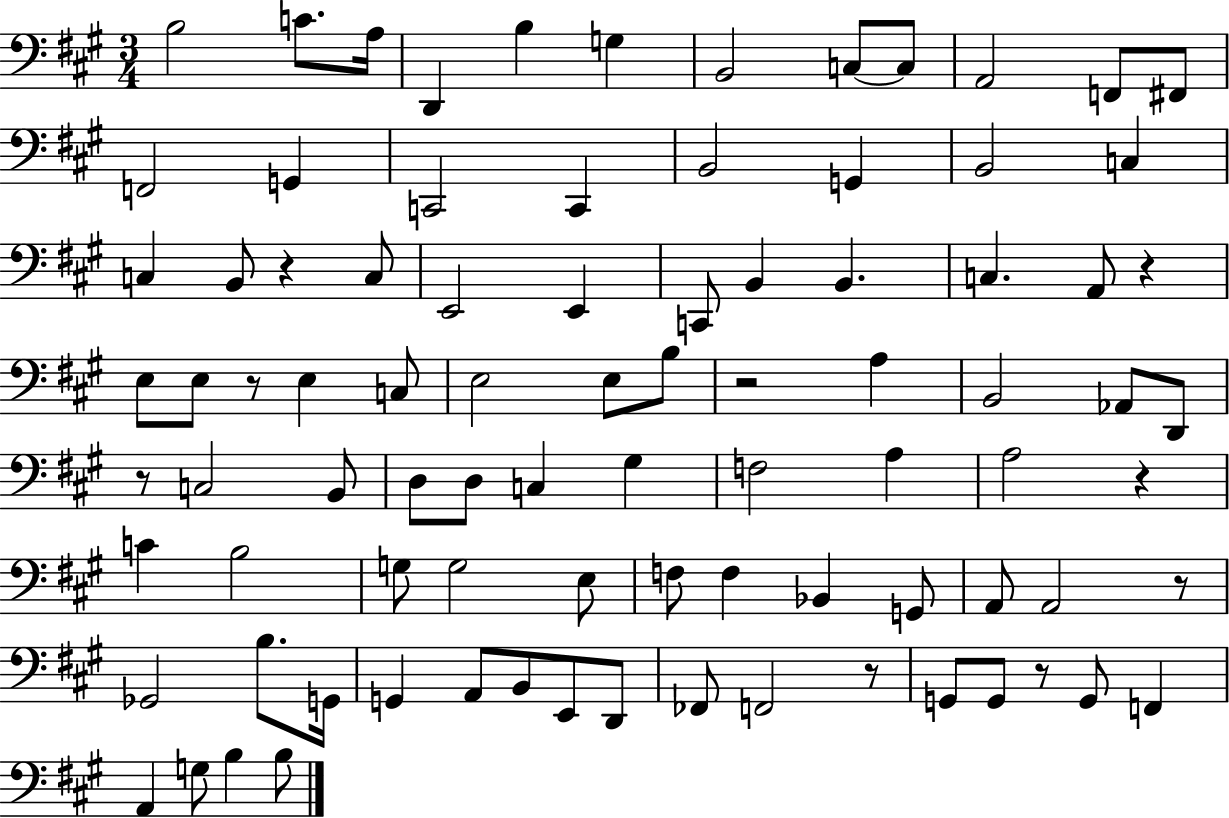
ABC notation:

X:1
T:
M:3/4
L:1/8
K:A clef=bass
B,4 =C3/2 A,/2 | D,,2 B,2 =G,2 | B,,4 =C,- =C, | A,,4 =F,, ^F,, |
=F,,4 =G,,2 | =C,,4 =C,,2 | B,,4 =G,,2 | B,,4 =C,2 |
=C,2 B,, z2 =C, | E,,4 E,,2 | =C,, B,,2 B,,3 | =C,3 A,, z2 |
E, E, z E,2 =C, | E,4 E, B, | z4 A,2 | B,,4 _A,, D,, |
z =C,4 B,, | D, D, =C,2 G,2 | =F,4 A,2 | A,4 z2 |
=C2 B,4 | =G, =G,4 E, | =F, =F,2 _B,,2 =G,, | A,, A,,4 z |
_G,,4 B,3/2 =G,,/2 | =G,,2 A,, B,, E,, D,, | _F,, =F,,4 z | =G,, =G,, z =G,, =F,,2 |
A,,2 =G, B,2 B, |]